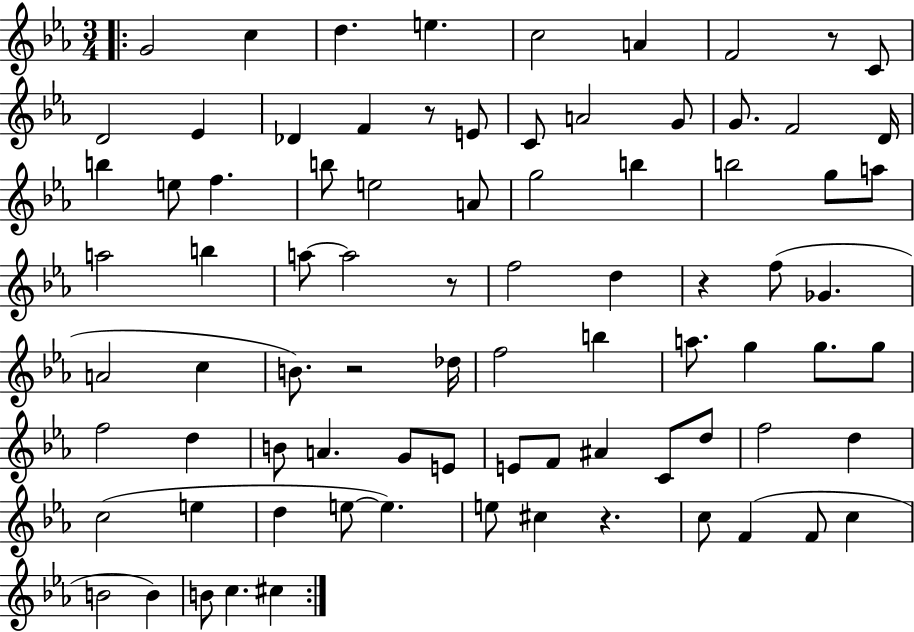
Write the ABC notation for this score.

X:1
T:
M:3/4
L:1/8
K:Eb
|: G4 c2 | d3 =e3 | c4 =A2 | F4 z C |
D4 E2 | _D2 F2 z =E | C =A4 G | G3/2 F4 D/2 |
=b2 =e f3 | =b =e4 =A | g4 =b2 | =b4 g =a |
=a4 =b2 | =a- =a4 z | f4 d2 | z2 (f _G3 |
=A4 c2 | =B3/2) z4 _d/2 | f4 =b2 | =a3/2 g2 g3/2 g |
f4 d2 | =B =A3 G =E | =E F ^A2 C d | f4 d2 |
(c4 =e2 | d2 =e- =e3) | =e ^c2 z3 | c (F2 F c2 |
=B4 =B2) | =B c3 ^c2 :|